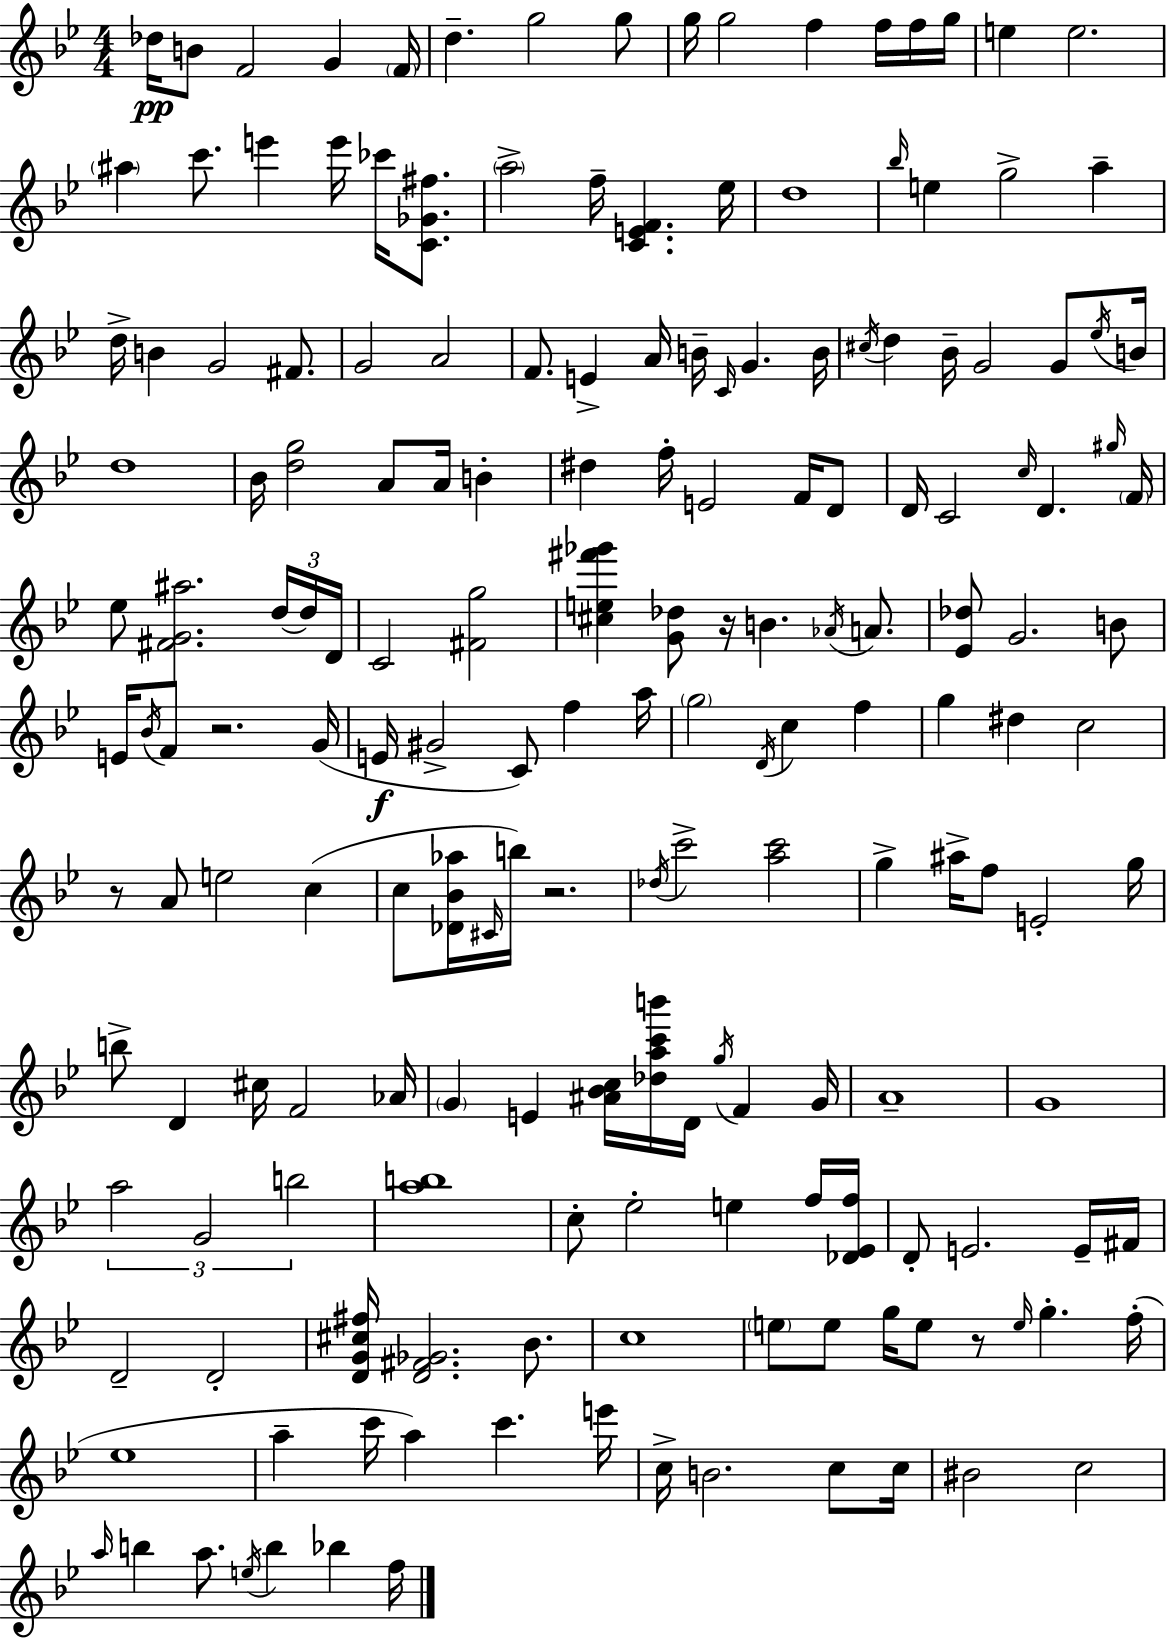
{
  \clef treble
  \numericTimeSignature
  \time 4/4
  \key g \minor
  des''16\pp b'8 f'2 g'4 \parenthesize f'16 | d''4.-- g''2 g''8 | g''16 g''2 f''4 f''16 f''16 g''16 | e''4 e''2. | \break \parenthesize ais''4 c'''8. e'''4 e'''16 ces'''16 <c' ges' fis''>8. | \parenthesize a''2-> f''16-- <c' e' f'>4. ees''16 | d''1 | \grace { bes''16 } e''4 g''2-> a''4-- | \break d''16-> b'4 g'2 fis'8. | g'2 a'2 | f'8. e'4-> a'16 b'16-- \grace { c'16 } g'4. b'16 | \acciaccatura { cis''16 } d''4 bes'16-- g'2 g'8 \acciaccatura { ees''16 } b'16 | \break d''1 | bes'16 <d'' g''>2 a'8 a'16 b'4-. | dis''4 f''16-. e'2 f'16 d'8 | d'16 c'2 \grace { c''16 } d'4. \grace { gis''16 } \parenthesize f'16 | \break ees''8 <fis' g' ais''>2. \tuplet 3/2 { d''16~ d''16 d'16 } | c'2 <fis' g''>2 | <cis'' e'' fis''' ges'''>4 <g' des''>8 r16 b'4. \acciaccatura { aes'16 } a'8. | <ees' des''>8 g'2. b'8 | \break e'16 \acciaccatura { bes'16 } f'8 r2. g'16( | e'16\f gis'2-> c'8) f''4 a''16 | \parenthesize g''2 \acciaccatura { d'16 } c''4 f''4 | g''4 dis''4 c''2 | \break r8 a'8 e''2 c''4( | c''8 <des' bes' aes''>16 \grace { cis'16 } b''16) r2. | \acciaccatura { des''16 } c'''2-> <a'' c'''>2 | g''4-> ais''16-> f''8 e'2-. g''16 | \break b''8-> d'4 cis''16 f'2 aes'16 | \parenthesize g'4 e'4 <ais' bes' c''>16 <des'' a'' c''' b'''>16 d'16 \acciaccatura { g''16 } f'4 g'16 | a'1-- | g'1 | \break \tuplet 3/2 { a''2 g'2 b''2 } | <a'' b''>1 | c''8-. ees''2-. e''4 f''16 <des' ees' f''>16 | d'8-. e'2. e'16-- fis'16 | \break d'2-- d'2-. | <d' g' cis'' fis''>16 <d' fis' ges'>2. bes'8. | c''1 | \parenthesize e''8 e''8 g''16 e''8 r8 \grace { e''16 } g''4.-. f''16-.( | \break ees''1 | a''4-- c'''16 a''4) c'''4. e'''16 | c''16-> b'2. c''8 c''16 | bis'2 c''2 | \break \grace { a''16 } b''4 a''8. \acciaccatura { e''16 } b''4 bes''4 f''16 | \bar "|."
}